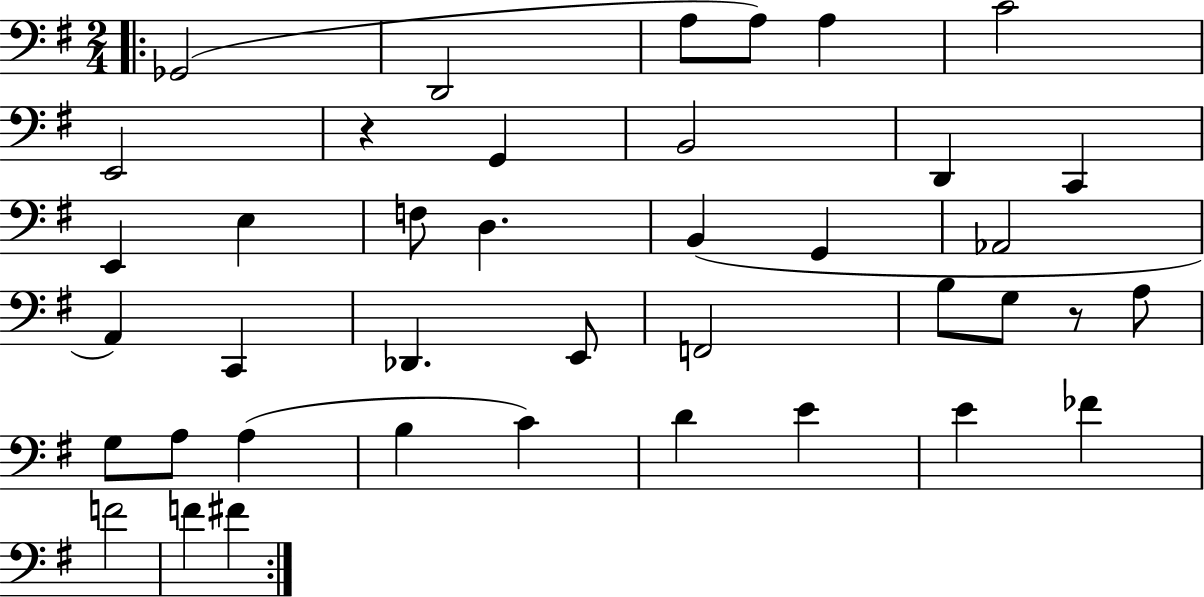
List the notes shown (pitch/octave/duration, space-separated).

Gb2/h D2/h A3/e A3/e A3/q C4/h E2/h R/q G2/q B2/h D2/q C2/q E2/q E3/q F3/e D3/q. B2/q G2/q Ab2/h A2/q C2/q Db2/q. E2/e F2/h B3/e G3/e R/e A3/e G3/e A3/e A3/q B3/q C4/q D4/q E4/q E4/q Fb4/q F4/h F4/q F#4/q